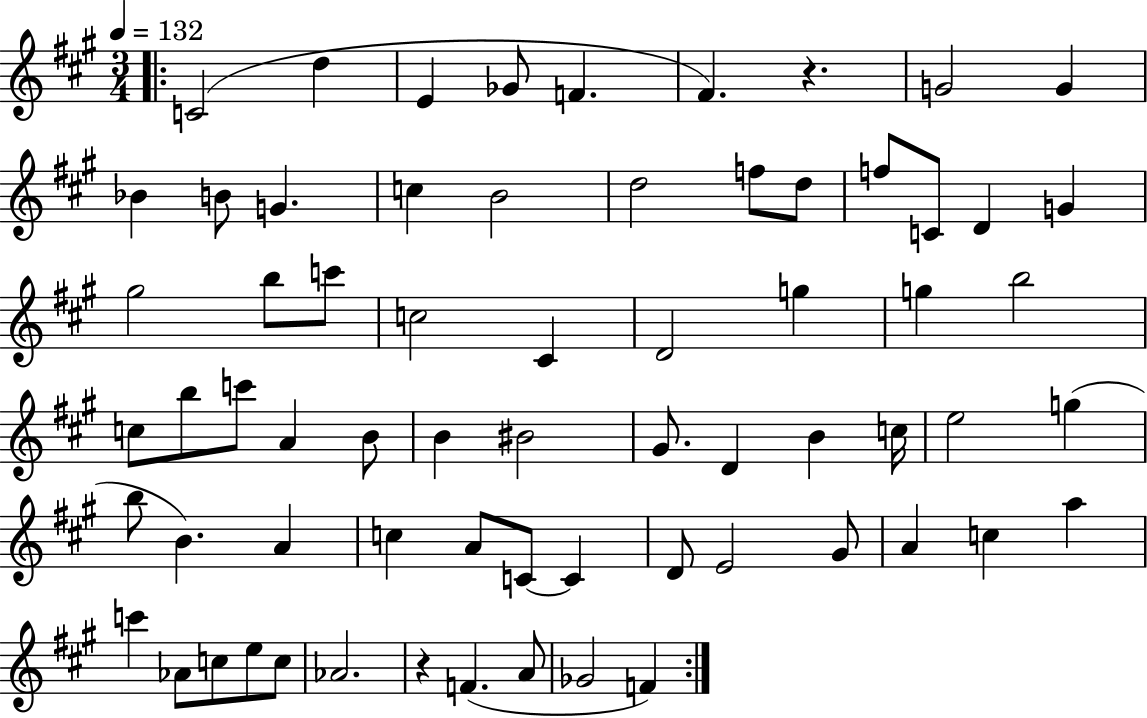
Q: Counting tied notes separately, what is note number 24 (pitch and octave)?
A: C5